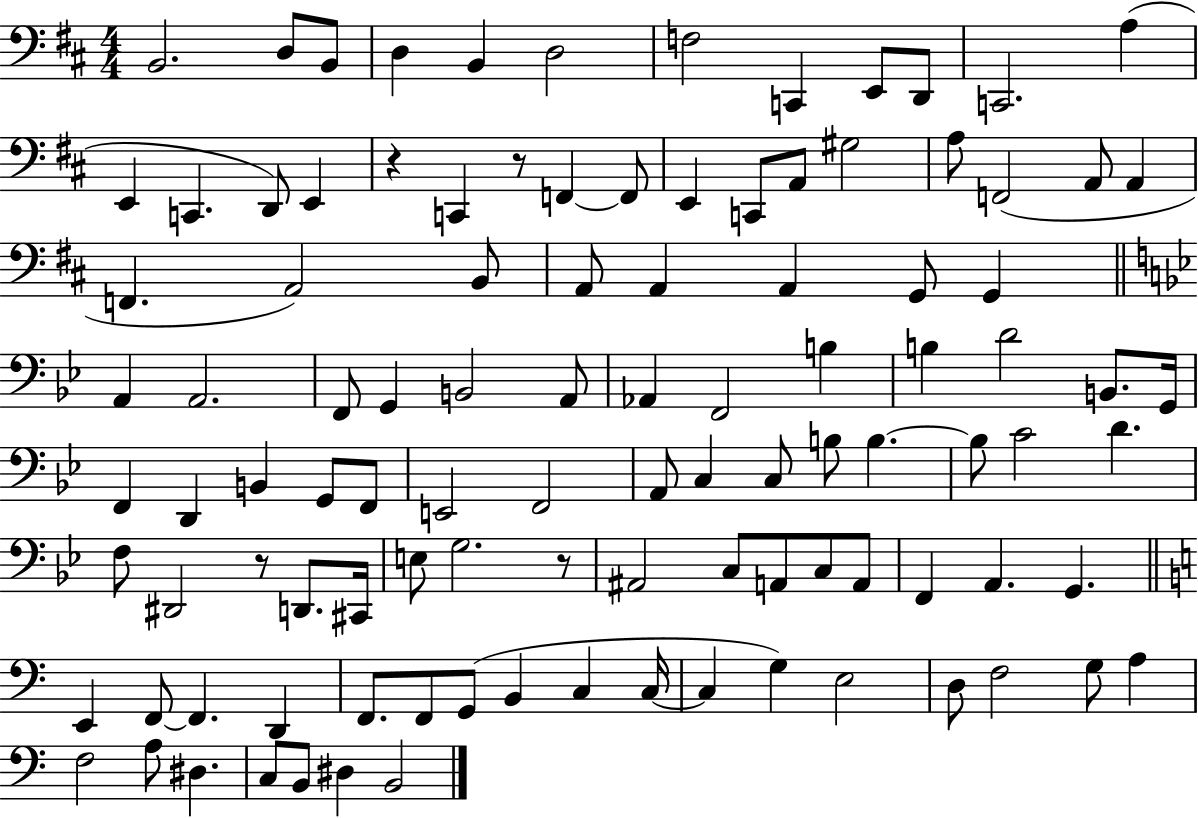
B2/h. D3/e B2/e D3/q B2/q D3/h F3/h C2/q E2/e D2/e C2/h. A3/q E2/q C2/q. D2/e E2/q R/q C2/q R/e F2/q F2/e E2/q C2/e A2/e G#3/h A3/e F2/h A2/e A2/q F2/q. A2/h B2/e A2/e A2/q A2/q G2/e G2/q A2/q A2/h. F2/e G2/q B2/h A2/e Ab2/q F2/h B3/q B3/q D4/h B2/e. G2/s F2/q D2/q B2/q G2/e F2/e E2/h F2/h A2/e C3/q C3/e B3/e B3/q. B3/e C4/h D4/q. F3/e D#2/h R/e D2/e. C#2/s E3/e G3/h. R/e A#2/h C3/e A2/e C3/e A2/e F2/q A2/q. G2/q. E2/q F2/e F2/q. D2/q F2/e. F2/e G2/e B2/q C3/q C3/s C3/q G3/q E3/h D3/e F3/h G3/e A3/q F3/h A3/e D#3/q. C3/e B2/e D#3/q B2/h